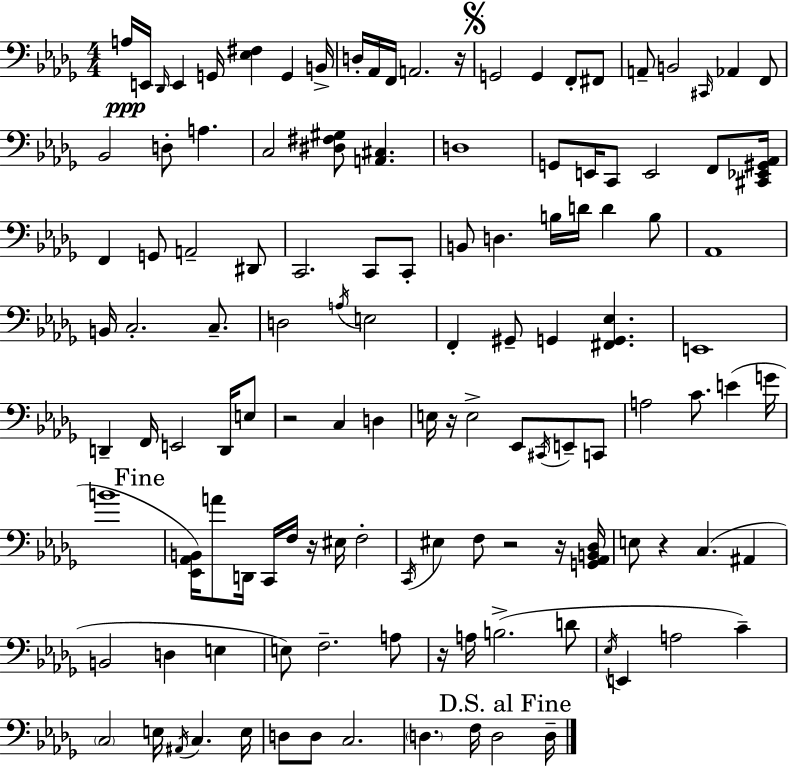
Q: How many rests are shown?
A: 8